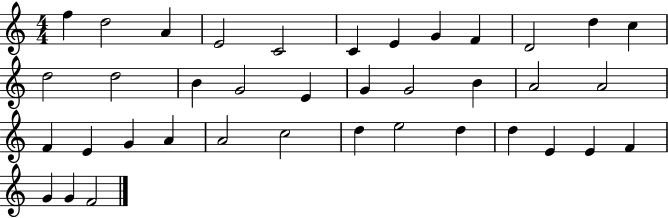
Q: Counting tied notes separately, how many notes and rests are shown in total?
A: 38